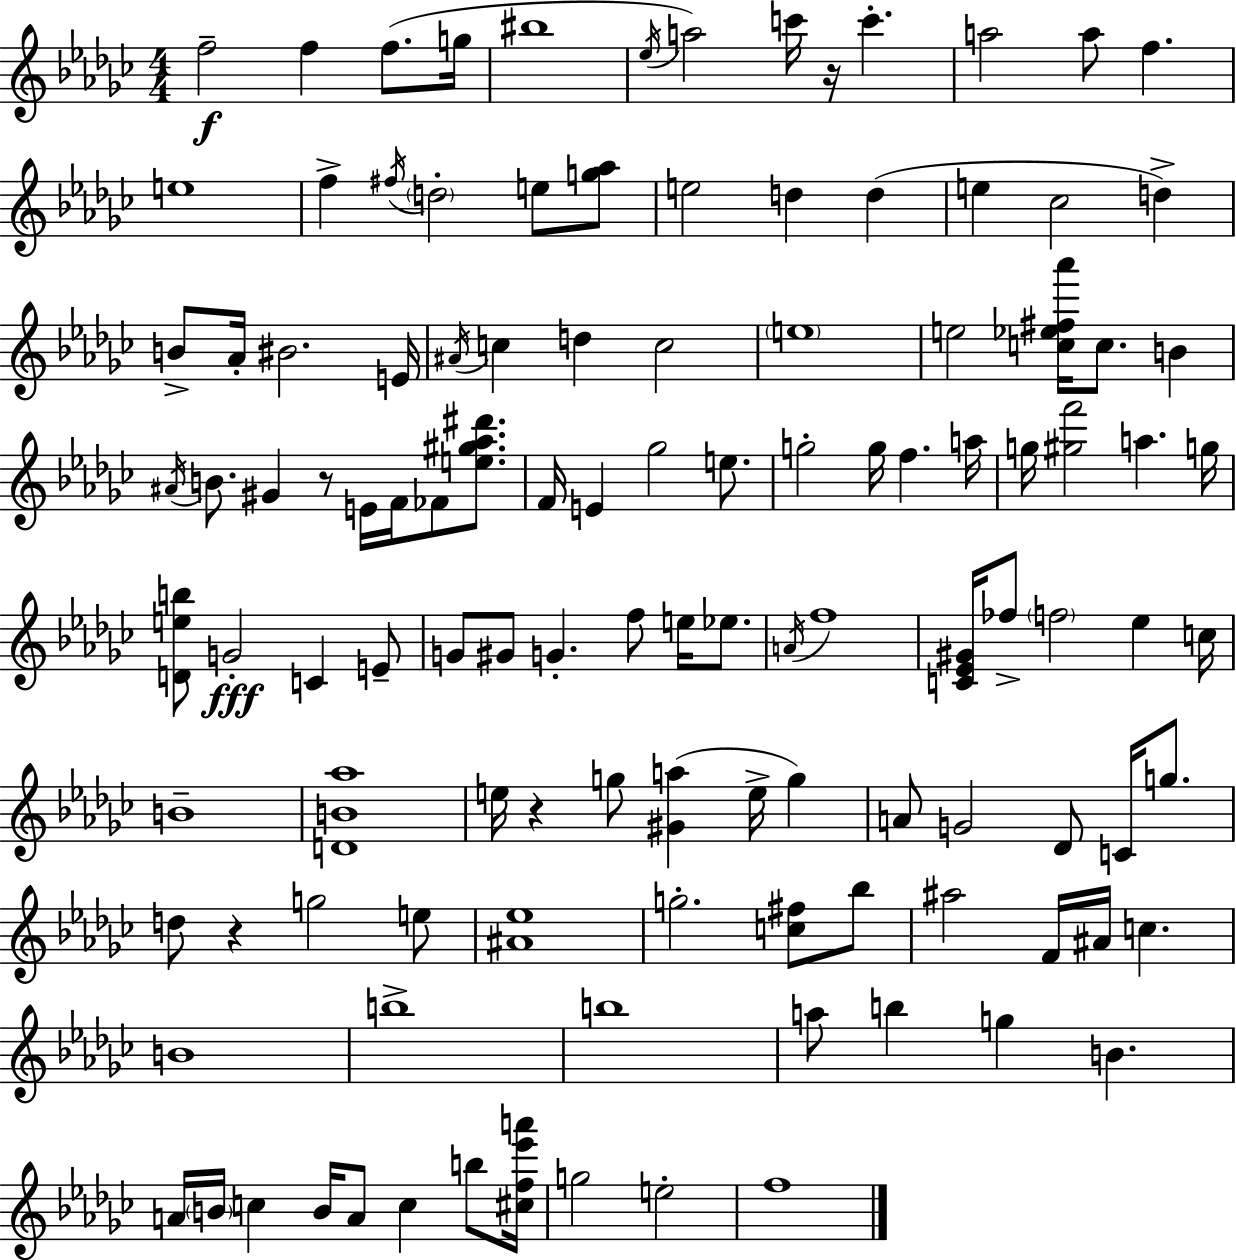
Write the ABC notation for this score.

X:1
T:
M:4/4
L:1/8
K:Ebm
!f!!tenuto!f4 f2 (f3/2 =g/2 | ^b8 | {/e/2} =a4) =c'/2 z/2 .=c'3 | =a4 =a f3 |
=e8 | !accent!f2 {/^f/2} .=d4 =e [=ga] | =e4 =d2 (=d2 | =e2 c4 !accent!=d2) |
!accent!=B .A/2 ^B6 =E/2 | {/^A/2} =c2 =d2 =c4 | =e8 | =e4 [=c_e^fa']/2 =c3/2 =B2 |
{/^A/2} =B3/2 ^G2 z =E/2 F/2 _F [=e^g_a^d']3/2 | F/2 =E2 g4 =e3/2 | .=g4 =g/2 f3 =a/2 | =g/2 [^gf']4 =a3 =g/2 |
[=D=e=b] !fff!.=G4 =C2 !tenuto!=E | =G ^G .=G3 f =e/2 _e3/2 | {/=A/2} f8 | [=CE^G]/2 !accent!_f =f4 e2 =c/2 |
!tenuto!=B8 | [=D=Ba]8 | =e/2 z2 =g ([^G=a]2 !accent!=e/2 =g2) | =A =G4 D =C/2 =g3/2 |
=d z2 =g4 =e | [^Ae]8 | .=g6 [=c^f] b | ^a4 F/2 ^A/2 =c3 |
=B8 | !accent!=b8 | =b8 | =a =b2 =g2 =B3 |
=A/2 =B/2 =c2 =B/2 =A =c2 =b [^cfe'=a']/2 | =g4 .=e4 | f8 |]